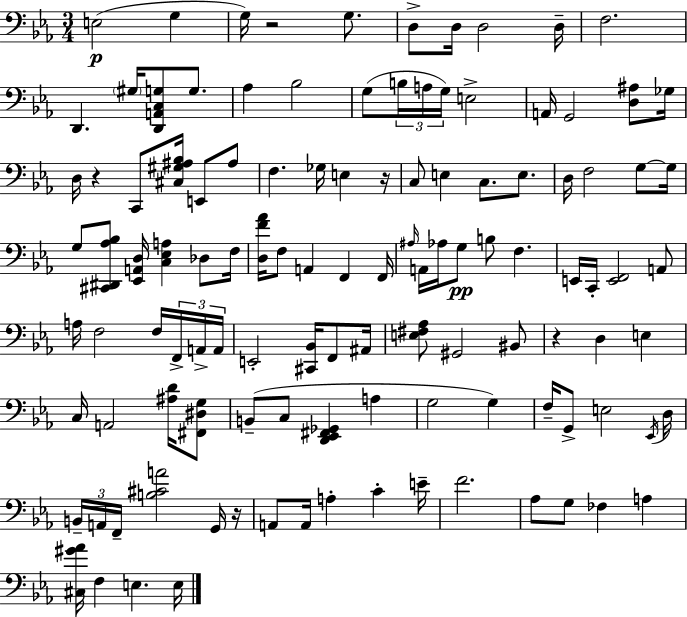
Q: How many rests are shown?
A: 5